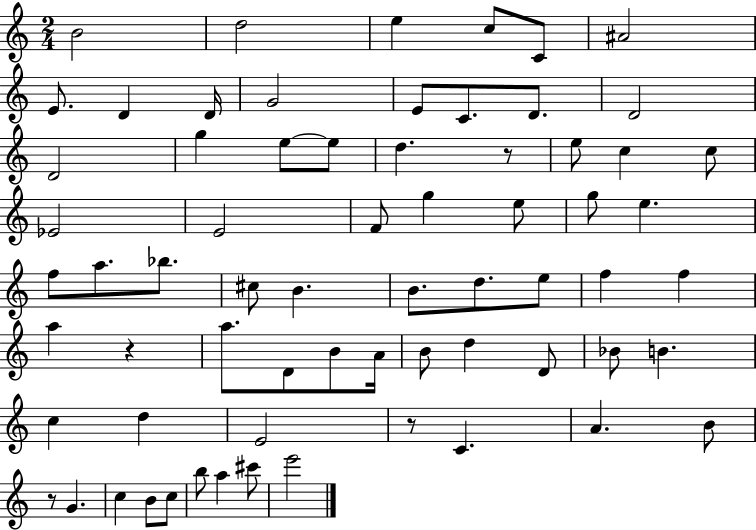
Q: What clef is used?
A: treble